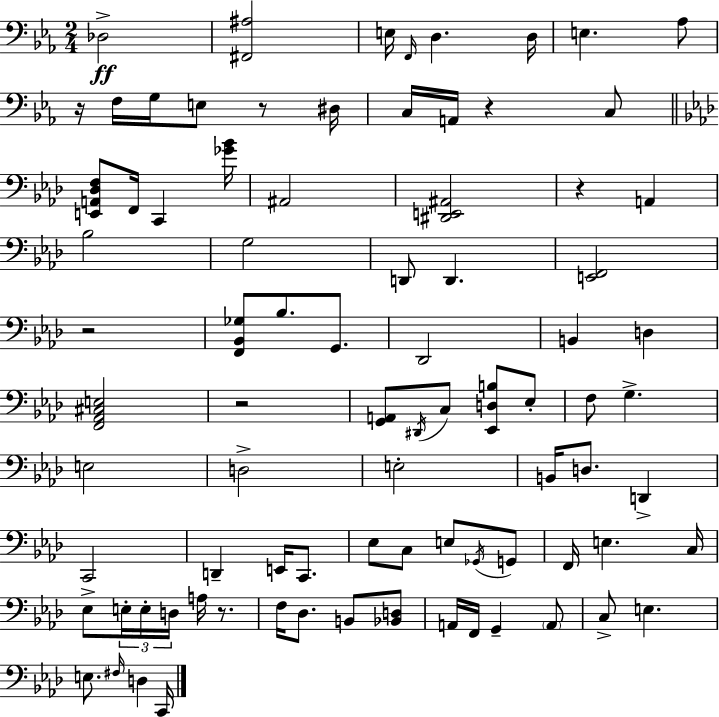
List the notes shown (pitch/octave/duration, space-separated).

Db3/h [F#2,A#3]/h E3/s {F2/s} D3/q. D3/s E3/q. Ab3/e R/s F3/s G3/s E3/e R/e D#3/s C3/s A2/s R/q C3/e [E2,A2,Db3,F3]/e F2/s C2/q [Gb4,Bb4]/s A#2/h [D#2,E2,A#2]/h R/q A2/q Bb3/h G3/h D2/e D2/q. [E2,F2]/h R/h [F2,Bb2,Gb3]/e Bb3/e. G2/e. Db2/h B2/q D3/q [F2,Ab2,C#3,E3]/h R/h [G2,A2]/e {D#2/s} C3/e [Eb2,D3,B3]/e Eb3/e F3/e G3/q. E3/h D3/h E3/h B2/s D3/e. D2/q C2/h D2/q E2/s C2/e. Eb3/e C3/e E3/e {Gb2/s} G2/e F2/s E3/q. C3/s Eb3/e 3(E3/s E3/s D3/s) A3/s R/e. F3/s Db3/e. B2/e [Bb2,D3]/e A2/s F2/s G2/q A2/e C3/e E3/q. E3/e. {F#3/s} D3/q C2/s